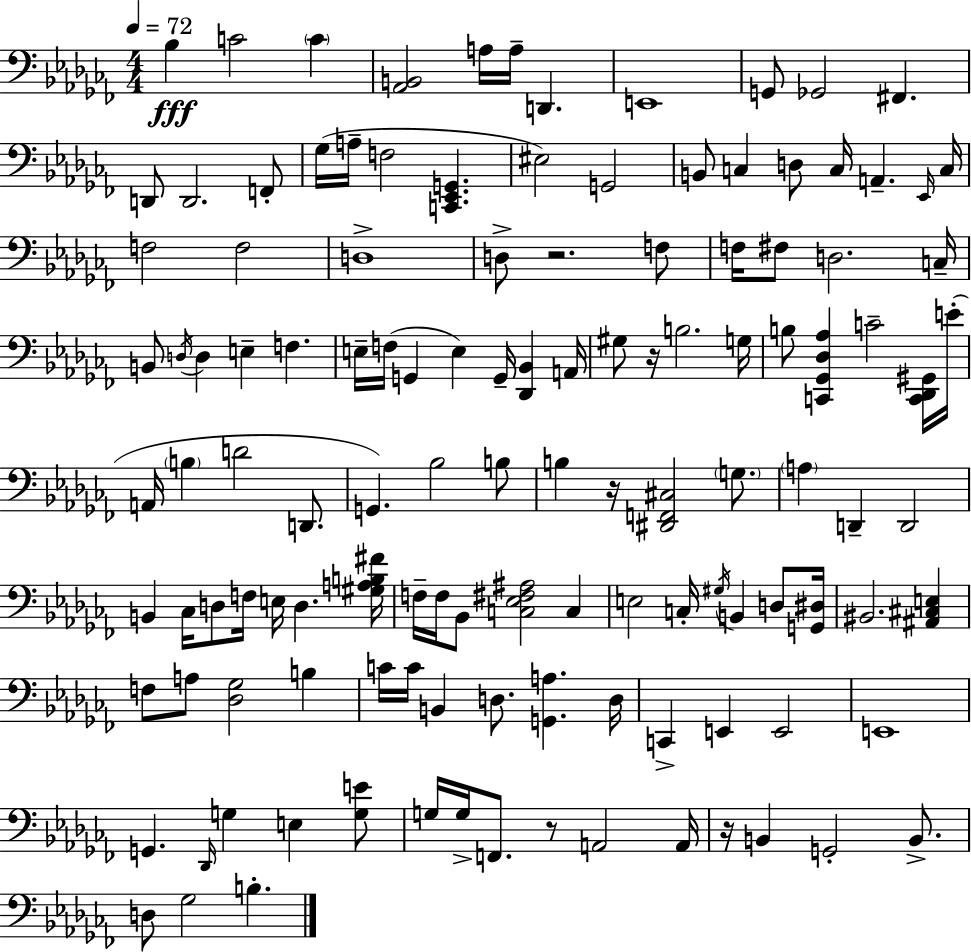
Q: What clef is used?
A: bass